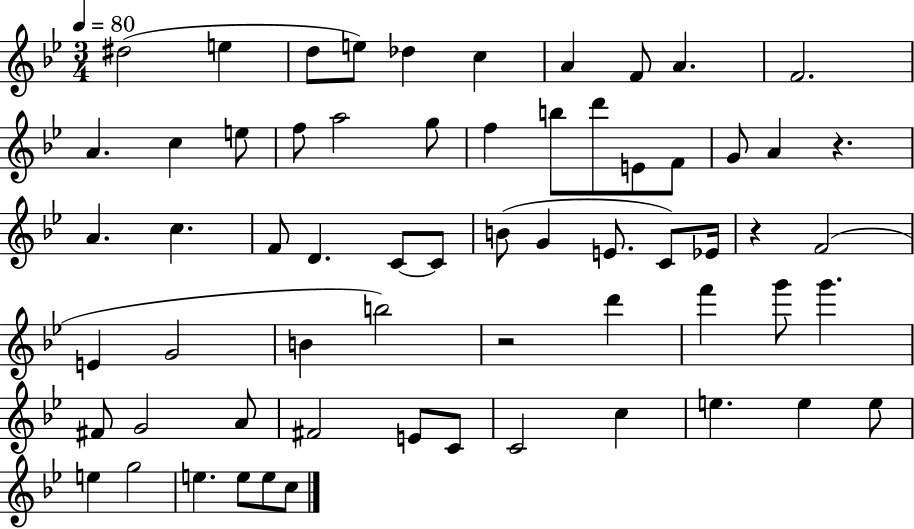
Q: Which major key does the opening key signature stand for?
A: Bb major